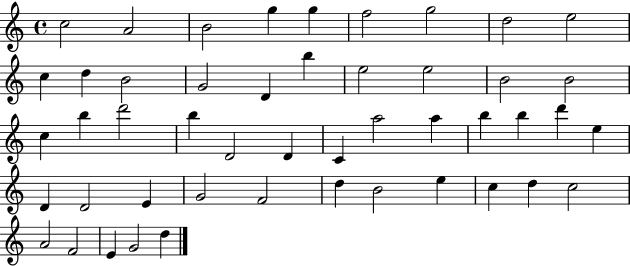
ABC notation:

X:1
T:
M:C
L:1/8
K:C
c4 A4 | B4 g2 g2 | f4 g4 | d4 e4 |
c2 d2 B4 | G4 D2 b2 | e4 e4 | B4 B4 |
c2 b2 d'4 | b2 D4 D2 | C2 a4 a2 | b2 b2 d'2 e2 |
D2 D4 E2 | G4 F4 | d2 B4 e2 | c2 d2 c4 |
A4 F4 | E2 G4 d2 |]